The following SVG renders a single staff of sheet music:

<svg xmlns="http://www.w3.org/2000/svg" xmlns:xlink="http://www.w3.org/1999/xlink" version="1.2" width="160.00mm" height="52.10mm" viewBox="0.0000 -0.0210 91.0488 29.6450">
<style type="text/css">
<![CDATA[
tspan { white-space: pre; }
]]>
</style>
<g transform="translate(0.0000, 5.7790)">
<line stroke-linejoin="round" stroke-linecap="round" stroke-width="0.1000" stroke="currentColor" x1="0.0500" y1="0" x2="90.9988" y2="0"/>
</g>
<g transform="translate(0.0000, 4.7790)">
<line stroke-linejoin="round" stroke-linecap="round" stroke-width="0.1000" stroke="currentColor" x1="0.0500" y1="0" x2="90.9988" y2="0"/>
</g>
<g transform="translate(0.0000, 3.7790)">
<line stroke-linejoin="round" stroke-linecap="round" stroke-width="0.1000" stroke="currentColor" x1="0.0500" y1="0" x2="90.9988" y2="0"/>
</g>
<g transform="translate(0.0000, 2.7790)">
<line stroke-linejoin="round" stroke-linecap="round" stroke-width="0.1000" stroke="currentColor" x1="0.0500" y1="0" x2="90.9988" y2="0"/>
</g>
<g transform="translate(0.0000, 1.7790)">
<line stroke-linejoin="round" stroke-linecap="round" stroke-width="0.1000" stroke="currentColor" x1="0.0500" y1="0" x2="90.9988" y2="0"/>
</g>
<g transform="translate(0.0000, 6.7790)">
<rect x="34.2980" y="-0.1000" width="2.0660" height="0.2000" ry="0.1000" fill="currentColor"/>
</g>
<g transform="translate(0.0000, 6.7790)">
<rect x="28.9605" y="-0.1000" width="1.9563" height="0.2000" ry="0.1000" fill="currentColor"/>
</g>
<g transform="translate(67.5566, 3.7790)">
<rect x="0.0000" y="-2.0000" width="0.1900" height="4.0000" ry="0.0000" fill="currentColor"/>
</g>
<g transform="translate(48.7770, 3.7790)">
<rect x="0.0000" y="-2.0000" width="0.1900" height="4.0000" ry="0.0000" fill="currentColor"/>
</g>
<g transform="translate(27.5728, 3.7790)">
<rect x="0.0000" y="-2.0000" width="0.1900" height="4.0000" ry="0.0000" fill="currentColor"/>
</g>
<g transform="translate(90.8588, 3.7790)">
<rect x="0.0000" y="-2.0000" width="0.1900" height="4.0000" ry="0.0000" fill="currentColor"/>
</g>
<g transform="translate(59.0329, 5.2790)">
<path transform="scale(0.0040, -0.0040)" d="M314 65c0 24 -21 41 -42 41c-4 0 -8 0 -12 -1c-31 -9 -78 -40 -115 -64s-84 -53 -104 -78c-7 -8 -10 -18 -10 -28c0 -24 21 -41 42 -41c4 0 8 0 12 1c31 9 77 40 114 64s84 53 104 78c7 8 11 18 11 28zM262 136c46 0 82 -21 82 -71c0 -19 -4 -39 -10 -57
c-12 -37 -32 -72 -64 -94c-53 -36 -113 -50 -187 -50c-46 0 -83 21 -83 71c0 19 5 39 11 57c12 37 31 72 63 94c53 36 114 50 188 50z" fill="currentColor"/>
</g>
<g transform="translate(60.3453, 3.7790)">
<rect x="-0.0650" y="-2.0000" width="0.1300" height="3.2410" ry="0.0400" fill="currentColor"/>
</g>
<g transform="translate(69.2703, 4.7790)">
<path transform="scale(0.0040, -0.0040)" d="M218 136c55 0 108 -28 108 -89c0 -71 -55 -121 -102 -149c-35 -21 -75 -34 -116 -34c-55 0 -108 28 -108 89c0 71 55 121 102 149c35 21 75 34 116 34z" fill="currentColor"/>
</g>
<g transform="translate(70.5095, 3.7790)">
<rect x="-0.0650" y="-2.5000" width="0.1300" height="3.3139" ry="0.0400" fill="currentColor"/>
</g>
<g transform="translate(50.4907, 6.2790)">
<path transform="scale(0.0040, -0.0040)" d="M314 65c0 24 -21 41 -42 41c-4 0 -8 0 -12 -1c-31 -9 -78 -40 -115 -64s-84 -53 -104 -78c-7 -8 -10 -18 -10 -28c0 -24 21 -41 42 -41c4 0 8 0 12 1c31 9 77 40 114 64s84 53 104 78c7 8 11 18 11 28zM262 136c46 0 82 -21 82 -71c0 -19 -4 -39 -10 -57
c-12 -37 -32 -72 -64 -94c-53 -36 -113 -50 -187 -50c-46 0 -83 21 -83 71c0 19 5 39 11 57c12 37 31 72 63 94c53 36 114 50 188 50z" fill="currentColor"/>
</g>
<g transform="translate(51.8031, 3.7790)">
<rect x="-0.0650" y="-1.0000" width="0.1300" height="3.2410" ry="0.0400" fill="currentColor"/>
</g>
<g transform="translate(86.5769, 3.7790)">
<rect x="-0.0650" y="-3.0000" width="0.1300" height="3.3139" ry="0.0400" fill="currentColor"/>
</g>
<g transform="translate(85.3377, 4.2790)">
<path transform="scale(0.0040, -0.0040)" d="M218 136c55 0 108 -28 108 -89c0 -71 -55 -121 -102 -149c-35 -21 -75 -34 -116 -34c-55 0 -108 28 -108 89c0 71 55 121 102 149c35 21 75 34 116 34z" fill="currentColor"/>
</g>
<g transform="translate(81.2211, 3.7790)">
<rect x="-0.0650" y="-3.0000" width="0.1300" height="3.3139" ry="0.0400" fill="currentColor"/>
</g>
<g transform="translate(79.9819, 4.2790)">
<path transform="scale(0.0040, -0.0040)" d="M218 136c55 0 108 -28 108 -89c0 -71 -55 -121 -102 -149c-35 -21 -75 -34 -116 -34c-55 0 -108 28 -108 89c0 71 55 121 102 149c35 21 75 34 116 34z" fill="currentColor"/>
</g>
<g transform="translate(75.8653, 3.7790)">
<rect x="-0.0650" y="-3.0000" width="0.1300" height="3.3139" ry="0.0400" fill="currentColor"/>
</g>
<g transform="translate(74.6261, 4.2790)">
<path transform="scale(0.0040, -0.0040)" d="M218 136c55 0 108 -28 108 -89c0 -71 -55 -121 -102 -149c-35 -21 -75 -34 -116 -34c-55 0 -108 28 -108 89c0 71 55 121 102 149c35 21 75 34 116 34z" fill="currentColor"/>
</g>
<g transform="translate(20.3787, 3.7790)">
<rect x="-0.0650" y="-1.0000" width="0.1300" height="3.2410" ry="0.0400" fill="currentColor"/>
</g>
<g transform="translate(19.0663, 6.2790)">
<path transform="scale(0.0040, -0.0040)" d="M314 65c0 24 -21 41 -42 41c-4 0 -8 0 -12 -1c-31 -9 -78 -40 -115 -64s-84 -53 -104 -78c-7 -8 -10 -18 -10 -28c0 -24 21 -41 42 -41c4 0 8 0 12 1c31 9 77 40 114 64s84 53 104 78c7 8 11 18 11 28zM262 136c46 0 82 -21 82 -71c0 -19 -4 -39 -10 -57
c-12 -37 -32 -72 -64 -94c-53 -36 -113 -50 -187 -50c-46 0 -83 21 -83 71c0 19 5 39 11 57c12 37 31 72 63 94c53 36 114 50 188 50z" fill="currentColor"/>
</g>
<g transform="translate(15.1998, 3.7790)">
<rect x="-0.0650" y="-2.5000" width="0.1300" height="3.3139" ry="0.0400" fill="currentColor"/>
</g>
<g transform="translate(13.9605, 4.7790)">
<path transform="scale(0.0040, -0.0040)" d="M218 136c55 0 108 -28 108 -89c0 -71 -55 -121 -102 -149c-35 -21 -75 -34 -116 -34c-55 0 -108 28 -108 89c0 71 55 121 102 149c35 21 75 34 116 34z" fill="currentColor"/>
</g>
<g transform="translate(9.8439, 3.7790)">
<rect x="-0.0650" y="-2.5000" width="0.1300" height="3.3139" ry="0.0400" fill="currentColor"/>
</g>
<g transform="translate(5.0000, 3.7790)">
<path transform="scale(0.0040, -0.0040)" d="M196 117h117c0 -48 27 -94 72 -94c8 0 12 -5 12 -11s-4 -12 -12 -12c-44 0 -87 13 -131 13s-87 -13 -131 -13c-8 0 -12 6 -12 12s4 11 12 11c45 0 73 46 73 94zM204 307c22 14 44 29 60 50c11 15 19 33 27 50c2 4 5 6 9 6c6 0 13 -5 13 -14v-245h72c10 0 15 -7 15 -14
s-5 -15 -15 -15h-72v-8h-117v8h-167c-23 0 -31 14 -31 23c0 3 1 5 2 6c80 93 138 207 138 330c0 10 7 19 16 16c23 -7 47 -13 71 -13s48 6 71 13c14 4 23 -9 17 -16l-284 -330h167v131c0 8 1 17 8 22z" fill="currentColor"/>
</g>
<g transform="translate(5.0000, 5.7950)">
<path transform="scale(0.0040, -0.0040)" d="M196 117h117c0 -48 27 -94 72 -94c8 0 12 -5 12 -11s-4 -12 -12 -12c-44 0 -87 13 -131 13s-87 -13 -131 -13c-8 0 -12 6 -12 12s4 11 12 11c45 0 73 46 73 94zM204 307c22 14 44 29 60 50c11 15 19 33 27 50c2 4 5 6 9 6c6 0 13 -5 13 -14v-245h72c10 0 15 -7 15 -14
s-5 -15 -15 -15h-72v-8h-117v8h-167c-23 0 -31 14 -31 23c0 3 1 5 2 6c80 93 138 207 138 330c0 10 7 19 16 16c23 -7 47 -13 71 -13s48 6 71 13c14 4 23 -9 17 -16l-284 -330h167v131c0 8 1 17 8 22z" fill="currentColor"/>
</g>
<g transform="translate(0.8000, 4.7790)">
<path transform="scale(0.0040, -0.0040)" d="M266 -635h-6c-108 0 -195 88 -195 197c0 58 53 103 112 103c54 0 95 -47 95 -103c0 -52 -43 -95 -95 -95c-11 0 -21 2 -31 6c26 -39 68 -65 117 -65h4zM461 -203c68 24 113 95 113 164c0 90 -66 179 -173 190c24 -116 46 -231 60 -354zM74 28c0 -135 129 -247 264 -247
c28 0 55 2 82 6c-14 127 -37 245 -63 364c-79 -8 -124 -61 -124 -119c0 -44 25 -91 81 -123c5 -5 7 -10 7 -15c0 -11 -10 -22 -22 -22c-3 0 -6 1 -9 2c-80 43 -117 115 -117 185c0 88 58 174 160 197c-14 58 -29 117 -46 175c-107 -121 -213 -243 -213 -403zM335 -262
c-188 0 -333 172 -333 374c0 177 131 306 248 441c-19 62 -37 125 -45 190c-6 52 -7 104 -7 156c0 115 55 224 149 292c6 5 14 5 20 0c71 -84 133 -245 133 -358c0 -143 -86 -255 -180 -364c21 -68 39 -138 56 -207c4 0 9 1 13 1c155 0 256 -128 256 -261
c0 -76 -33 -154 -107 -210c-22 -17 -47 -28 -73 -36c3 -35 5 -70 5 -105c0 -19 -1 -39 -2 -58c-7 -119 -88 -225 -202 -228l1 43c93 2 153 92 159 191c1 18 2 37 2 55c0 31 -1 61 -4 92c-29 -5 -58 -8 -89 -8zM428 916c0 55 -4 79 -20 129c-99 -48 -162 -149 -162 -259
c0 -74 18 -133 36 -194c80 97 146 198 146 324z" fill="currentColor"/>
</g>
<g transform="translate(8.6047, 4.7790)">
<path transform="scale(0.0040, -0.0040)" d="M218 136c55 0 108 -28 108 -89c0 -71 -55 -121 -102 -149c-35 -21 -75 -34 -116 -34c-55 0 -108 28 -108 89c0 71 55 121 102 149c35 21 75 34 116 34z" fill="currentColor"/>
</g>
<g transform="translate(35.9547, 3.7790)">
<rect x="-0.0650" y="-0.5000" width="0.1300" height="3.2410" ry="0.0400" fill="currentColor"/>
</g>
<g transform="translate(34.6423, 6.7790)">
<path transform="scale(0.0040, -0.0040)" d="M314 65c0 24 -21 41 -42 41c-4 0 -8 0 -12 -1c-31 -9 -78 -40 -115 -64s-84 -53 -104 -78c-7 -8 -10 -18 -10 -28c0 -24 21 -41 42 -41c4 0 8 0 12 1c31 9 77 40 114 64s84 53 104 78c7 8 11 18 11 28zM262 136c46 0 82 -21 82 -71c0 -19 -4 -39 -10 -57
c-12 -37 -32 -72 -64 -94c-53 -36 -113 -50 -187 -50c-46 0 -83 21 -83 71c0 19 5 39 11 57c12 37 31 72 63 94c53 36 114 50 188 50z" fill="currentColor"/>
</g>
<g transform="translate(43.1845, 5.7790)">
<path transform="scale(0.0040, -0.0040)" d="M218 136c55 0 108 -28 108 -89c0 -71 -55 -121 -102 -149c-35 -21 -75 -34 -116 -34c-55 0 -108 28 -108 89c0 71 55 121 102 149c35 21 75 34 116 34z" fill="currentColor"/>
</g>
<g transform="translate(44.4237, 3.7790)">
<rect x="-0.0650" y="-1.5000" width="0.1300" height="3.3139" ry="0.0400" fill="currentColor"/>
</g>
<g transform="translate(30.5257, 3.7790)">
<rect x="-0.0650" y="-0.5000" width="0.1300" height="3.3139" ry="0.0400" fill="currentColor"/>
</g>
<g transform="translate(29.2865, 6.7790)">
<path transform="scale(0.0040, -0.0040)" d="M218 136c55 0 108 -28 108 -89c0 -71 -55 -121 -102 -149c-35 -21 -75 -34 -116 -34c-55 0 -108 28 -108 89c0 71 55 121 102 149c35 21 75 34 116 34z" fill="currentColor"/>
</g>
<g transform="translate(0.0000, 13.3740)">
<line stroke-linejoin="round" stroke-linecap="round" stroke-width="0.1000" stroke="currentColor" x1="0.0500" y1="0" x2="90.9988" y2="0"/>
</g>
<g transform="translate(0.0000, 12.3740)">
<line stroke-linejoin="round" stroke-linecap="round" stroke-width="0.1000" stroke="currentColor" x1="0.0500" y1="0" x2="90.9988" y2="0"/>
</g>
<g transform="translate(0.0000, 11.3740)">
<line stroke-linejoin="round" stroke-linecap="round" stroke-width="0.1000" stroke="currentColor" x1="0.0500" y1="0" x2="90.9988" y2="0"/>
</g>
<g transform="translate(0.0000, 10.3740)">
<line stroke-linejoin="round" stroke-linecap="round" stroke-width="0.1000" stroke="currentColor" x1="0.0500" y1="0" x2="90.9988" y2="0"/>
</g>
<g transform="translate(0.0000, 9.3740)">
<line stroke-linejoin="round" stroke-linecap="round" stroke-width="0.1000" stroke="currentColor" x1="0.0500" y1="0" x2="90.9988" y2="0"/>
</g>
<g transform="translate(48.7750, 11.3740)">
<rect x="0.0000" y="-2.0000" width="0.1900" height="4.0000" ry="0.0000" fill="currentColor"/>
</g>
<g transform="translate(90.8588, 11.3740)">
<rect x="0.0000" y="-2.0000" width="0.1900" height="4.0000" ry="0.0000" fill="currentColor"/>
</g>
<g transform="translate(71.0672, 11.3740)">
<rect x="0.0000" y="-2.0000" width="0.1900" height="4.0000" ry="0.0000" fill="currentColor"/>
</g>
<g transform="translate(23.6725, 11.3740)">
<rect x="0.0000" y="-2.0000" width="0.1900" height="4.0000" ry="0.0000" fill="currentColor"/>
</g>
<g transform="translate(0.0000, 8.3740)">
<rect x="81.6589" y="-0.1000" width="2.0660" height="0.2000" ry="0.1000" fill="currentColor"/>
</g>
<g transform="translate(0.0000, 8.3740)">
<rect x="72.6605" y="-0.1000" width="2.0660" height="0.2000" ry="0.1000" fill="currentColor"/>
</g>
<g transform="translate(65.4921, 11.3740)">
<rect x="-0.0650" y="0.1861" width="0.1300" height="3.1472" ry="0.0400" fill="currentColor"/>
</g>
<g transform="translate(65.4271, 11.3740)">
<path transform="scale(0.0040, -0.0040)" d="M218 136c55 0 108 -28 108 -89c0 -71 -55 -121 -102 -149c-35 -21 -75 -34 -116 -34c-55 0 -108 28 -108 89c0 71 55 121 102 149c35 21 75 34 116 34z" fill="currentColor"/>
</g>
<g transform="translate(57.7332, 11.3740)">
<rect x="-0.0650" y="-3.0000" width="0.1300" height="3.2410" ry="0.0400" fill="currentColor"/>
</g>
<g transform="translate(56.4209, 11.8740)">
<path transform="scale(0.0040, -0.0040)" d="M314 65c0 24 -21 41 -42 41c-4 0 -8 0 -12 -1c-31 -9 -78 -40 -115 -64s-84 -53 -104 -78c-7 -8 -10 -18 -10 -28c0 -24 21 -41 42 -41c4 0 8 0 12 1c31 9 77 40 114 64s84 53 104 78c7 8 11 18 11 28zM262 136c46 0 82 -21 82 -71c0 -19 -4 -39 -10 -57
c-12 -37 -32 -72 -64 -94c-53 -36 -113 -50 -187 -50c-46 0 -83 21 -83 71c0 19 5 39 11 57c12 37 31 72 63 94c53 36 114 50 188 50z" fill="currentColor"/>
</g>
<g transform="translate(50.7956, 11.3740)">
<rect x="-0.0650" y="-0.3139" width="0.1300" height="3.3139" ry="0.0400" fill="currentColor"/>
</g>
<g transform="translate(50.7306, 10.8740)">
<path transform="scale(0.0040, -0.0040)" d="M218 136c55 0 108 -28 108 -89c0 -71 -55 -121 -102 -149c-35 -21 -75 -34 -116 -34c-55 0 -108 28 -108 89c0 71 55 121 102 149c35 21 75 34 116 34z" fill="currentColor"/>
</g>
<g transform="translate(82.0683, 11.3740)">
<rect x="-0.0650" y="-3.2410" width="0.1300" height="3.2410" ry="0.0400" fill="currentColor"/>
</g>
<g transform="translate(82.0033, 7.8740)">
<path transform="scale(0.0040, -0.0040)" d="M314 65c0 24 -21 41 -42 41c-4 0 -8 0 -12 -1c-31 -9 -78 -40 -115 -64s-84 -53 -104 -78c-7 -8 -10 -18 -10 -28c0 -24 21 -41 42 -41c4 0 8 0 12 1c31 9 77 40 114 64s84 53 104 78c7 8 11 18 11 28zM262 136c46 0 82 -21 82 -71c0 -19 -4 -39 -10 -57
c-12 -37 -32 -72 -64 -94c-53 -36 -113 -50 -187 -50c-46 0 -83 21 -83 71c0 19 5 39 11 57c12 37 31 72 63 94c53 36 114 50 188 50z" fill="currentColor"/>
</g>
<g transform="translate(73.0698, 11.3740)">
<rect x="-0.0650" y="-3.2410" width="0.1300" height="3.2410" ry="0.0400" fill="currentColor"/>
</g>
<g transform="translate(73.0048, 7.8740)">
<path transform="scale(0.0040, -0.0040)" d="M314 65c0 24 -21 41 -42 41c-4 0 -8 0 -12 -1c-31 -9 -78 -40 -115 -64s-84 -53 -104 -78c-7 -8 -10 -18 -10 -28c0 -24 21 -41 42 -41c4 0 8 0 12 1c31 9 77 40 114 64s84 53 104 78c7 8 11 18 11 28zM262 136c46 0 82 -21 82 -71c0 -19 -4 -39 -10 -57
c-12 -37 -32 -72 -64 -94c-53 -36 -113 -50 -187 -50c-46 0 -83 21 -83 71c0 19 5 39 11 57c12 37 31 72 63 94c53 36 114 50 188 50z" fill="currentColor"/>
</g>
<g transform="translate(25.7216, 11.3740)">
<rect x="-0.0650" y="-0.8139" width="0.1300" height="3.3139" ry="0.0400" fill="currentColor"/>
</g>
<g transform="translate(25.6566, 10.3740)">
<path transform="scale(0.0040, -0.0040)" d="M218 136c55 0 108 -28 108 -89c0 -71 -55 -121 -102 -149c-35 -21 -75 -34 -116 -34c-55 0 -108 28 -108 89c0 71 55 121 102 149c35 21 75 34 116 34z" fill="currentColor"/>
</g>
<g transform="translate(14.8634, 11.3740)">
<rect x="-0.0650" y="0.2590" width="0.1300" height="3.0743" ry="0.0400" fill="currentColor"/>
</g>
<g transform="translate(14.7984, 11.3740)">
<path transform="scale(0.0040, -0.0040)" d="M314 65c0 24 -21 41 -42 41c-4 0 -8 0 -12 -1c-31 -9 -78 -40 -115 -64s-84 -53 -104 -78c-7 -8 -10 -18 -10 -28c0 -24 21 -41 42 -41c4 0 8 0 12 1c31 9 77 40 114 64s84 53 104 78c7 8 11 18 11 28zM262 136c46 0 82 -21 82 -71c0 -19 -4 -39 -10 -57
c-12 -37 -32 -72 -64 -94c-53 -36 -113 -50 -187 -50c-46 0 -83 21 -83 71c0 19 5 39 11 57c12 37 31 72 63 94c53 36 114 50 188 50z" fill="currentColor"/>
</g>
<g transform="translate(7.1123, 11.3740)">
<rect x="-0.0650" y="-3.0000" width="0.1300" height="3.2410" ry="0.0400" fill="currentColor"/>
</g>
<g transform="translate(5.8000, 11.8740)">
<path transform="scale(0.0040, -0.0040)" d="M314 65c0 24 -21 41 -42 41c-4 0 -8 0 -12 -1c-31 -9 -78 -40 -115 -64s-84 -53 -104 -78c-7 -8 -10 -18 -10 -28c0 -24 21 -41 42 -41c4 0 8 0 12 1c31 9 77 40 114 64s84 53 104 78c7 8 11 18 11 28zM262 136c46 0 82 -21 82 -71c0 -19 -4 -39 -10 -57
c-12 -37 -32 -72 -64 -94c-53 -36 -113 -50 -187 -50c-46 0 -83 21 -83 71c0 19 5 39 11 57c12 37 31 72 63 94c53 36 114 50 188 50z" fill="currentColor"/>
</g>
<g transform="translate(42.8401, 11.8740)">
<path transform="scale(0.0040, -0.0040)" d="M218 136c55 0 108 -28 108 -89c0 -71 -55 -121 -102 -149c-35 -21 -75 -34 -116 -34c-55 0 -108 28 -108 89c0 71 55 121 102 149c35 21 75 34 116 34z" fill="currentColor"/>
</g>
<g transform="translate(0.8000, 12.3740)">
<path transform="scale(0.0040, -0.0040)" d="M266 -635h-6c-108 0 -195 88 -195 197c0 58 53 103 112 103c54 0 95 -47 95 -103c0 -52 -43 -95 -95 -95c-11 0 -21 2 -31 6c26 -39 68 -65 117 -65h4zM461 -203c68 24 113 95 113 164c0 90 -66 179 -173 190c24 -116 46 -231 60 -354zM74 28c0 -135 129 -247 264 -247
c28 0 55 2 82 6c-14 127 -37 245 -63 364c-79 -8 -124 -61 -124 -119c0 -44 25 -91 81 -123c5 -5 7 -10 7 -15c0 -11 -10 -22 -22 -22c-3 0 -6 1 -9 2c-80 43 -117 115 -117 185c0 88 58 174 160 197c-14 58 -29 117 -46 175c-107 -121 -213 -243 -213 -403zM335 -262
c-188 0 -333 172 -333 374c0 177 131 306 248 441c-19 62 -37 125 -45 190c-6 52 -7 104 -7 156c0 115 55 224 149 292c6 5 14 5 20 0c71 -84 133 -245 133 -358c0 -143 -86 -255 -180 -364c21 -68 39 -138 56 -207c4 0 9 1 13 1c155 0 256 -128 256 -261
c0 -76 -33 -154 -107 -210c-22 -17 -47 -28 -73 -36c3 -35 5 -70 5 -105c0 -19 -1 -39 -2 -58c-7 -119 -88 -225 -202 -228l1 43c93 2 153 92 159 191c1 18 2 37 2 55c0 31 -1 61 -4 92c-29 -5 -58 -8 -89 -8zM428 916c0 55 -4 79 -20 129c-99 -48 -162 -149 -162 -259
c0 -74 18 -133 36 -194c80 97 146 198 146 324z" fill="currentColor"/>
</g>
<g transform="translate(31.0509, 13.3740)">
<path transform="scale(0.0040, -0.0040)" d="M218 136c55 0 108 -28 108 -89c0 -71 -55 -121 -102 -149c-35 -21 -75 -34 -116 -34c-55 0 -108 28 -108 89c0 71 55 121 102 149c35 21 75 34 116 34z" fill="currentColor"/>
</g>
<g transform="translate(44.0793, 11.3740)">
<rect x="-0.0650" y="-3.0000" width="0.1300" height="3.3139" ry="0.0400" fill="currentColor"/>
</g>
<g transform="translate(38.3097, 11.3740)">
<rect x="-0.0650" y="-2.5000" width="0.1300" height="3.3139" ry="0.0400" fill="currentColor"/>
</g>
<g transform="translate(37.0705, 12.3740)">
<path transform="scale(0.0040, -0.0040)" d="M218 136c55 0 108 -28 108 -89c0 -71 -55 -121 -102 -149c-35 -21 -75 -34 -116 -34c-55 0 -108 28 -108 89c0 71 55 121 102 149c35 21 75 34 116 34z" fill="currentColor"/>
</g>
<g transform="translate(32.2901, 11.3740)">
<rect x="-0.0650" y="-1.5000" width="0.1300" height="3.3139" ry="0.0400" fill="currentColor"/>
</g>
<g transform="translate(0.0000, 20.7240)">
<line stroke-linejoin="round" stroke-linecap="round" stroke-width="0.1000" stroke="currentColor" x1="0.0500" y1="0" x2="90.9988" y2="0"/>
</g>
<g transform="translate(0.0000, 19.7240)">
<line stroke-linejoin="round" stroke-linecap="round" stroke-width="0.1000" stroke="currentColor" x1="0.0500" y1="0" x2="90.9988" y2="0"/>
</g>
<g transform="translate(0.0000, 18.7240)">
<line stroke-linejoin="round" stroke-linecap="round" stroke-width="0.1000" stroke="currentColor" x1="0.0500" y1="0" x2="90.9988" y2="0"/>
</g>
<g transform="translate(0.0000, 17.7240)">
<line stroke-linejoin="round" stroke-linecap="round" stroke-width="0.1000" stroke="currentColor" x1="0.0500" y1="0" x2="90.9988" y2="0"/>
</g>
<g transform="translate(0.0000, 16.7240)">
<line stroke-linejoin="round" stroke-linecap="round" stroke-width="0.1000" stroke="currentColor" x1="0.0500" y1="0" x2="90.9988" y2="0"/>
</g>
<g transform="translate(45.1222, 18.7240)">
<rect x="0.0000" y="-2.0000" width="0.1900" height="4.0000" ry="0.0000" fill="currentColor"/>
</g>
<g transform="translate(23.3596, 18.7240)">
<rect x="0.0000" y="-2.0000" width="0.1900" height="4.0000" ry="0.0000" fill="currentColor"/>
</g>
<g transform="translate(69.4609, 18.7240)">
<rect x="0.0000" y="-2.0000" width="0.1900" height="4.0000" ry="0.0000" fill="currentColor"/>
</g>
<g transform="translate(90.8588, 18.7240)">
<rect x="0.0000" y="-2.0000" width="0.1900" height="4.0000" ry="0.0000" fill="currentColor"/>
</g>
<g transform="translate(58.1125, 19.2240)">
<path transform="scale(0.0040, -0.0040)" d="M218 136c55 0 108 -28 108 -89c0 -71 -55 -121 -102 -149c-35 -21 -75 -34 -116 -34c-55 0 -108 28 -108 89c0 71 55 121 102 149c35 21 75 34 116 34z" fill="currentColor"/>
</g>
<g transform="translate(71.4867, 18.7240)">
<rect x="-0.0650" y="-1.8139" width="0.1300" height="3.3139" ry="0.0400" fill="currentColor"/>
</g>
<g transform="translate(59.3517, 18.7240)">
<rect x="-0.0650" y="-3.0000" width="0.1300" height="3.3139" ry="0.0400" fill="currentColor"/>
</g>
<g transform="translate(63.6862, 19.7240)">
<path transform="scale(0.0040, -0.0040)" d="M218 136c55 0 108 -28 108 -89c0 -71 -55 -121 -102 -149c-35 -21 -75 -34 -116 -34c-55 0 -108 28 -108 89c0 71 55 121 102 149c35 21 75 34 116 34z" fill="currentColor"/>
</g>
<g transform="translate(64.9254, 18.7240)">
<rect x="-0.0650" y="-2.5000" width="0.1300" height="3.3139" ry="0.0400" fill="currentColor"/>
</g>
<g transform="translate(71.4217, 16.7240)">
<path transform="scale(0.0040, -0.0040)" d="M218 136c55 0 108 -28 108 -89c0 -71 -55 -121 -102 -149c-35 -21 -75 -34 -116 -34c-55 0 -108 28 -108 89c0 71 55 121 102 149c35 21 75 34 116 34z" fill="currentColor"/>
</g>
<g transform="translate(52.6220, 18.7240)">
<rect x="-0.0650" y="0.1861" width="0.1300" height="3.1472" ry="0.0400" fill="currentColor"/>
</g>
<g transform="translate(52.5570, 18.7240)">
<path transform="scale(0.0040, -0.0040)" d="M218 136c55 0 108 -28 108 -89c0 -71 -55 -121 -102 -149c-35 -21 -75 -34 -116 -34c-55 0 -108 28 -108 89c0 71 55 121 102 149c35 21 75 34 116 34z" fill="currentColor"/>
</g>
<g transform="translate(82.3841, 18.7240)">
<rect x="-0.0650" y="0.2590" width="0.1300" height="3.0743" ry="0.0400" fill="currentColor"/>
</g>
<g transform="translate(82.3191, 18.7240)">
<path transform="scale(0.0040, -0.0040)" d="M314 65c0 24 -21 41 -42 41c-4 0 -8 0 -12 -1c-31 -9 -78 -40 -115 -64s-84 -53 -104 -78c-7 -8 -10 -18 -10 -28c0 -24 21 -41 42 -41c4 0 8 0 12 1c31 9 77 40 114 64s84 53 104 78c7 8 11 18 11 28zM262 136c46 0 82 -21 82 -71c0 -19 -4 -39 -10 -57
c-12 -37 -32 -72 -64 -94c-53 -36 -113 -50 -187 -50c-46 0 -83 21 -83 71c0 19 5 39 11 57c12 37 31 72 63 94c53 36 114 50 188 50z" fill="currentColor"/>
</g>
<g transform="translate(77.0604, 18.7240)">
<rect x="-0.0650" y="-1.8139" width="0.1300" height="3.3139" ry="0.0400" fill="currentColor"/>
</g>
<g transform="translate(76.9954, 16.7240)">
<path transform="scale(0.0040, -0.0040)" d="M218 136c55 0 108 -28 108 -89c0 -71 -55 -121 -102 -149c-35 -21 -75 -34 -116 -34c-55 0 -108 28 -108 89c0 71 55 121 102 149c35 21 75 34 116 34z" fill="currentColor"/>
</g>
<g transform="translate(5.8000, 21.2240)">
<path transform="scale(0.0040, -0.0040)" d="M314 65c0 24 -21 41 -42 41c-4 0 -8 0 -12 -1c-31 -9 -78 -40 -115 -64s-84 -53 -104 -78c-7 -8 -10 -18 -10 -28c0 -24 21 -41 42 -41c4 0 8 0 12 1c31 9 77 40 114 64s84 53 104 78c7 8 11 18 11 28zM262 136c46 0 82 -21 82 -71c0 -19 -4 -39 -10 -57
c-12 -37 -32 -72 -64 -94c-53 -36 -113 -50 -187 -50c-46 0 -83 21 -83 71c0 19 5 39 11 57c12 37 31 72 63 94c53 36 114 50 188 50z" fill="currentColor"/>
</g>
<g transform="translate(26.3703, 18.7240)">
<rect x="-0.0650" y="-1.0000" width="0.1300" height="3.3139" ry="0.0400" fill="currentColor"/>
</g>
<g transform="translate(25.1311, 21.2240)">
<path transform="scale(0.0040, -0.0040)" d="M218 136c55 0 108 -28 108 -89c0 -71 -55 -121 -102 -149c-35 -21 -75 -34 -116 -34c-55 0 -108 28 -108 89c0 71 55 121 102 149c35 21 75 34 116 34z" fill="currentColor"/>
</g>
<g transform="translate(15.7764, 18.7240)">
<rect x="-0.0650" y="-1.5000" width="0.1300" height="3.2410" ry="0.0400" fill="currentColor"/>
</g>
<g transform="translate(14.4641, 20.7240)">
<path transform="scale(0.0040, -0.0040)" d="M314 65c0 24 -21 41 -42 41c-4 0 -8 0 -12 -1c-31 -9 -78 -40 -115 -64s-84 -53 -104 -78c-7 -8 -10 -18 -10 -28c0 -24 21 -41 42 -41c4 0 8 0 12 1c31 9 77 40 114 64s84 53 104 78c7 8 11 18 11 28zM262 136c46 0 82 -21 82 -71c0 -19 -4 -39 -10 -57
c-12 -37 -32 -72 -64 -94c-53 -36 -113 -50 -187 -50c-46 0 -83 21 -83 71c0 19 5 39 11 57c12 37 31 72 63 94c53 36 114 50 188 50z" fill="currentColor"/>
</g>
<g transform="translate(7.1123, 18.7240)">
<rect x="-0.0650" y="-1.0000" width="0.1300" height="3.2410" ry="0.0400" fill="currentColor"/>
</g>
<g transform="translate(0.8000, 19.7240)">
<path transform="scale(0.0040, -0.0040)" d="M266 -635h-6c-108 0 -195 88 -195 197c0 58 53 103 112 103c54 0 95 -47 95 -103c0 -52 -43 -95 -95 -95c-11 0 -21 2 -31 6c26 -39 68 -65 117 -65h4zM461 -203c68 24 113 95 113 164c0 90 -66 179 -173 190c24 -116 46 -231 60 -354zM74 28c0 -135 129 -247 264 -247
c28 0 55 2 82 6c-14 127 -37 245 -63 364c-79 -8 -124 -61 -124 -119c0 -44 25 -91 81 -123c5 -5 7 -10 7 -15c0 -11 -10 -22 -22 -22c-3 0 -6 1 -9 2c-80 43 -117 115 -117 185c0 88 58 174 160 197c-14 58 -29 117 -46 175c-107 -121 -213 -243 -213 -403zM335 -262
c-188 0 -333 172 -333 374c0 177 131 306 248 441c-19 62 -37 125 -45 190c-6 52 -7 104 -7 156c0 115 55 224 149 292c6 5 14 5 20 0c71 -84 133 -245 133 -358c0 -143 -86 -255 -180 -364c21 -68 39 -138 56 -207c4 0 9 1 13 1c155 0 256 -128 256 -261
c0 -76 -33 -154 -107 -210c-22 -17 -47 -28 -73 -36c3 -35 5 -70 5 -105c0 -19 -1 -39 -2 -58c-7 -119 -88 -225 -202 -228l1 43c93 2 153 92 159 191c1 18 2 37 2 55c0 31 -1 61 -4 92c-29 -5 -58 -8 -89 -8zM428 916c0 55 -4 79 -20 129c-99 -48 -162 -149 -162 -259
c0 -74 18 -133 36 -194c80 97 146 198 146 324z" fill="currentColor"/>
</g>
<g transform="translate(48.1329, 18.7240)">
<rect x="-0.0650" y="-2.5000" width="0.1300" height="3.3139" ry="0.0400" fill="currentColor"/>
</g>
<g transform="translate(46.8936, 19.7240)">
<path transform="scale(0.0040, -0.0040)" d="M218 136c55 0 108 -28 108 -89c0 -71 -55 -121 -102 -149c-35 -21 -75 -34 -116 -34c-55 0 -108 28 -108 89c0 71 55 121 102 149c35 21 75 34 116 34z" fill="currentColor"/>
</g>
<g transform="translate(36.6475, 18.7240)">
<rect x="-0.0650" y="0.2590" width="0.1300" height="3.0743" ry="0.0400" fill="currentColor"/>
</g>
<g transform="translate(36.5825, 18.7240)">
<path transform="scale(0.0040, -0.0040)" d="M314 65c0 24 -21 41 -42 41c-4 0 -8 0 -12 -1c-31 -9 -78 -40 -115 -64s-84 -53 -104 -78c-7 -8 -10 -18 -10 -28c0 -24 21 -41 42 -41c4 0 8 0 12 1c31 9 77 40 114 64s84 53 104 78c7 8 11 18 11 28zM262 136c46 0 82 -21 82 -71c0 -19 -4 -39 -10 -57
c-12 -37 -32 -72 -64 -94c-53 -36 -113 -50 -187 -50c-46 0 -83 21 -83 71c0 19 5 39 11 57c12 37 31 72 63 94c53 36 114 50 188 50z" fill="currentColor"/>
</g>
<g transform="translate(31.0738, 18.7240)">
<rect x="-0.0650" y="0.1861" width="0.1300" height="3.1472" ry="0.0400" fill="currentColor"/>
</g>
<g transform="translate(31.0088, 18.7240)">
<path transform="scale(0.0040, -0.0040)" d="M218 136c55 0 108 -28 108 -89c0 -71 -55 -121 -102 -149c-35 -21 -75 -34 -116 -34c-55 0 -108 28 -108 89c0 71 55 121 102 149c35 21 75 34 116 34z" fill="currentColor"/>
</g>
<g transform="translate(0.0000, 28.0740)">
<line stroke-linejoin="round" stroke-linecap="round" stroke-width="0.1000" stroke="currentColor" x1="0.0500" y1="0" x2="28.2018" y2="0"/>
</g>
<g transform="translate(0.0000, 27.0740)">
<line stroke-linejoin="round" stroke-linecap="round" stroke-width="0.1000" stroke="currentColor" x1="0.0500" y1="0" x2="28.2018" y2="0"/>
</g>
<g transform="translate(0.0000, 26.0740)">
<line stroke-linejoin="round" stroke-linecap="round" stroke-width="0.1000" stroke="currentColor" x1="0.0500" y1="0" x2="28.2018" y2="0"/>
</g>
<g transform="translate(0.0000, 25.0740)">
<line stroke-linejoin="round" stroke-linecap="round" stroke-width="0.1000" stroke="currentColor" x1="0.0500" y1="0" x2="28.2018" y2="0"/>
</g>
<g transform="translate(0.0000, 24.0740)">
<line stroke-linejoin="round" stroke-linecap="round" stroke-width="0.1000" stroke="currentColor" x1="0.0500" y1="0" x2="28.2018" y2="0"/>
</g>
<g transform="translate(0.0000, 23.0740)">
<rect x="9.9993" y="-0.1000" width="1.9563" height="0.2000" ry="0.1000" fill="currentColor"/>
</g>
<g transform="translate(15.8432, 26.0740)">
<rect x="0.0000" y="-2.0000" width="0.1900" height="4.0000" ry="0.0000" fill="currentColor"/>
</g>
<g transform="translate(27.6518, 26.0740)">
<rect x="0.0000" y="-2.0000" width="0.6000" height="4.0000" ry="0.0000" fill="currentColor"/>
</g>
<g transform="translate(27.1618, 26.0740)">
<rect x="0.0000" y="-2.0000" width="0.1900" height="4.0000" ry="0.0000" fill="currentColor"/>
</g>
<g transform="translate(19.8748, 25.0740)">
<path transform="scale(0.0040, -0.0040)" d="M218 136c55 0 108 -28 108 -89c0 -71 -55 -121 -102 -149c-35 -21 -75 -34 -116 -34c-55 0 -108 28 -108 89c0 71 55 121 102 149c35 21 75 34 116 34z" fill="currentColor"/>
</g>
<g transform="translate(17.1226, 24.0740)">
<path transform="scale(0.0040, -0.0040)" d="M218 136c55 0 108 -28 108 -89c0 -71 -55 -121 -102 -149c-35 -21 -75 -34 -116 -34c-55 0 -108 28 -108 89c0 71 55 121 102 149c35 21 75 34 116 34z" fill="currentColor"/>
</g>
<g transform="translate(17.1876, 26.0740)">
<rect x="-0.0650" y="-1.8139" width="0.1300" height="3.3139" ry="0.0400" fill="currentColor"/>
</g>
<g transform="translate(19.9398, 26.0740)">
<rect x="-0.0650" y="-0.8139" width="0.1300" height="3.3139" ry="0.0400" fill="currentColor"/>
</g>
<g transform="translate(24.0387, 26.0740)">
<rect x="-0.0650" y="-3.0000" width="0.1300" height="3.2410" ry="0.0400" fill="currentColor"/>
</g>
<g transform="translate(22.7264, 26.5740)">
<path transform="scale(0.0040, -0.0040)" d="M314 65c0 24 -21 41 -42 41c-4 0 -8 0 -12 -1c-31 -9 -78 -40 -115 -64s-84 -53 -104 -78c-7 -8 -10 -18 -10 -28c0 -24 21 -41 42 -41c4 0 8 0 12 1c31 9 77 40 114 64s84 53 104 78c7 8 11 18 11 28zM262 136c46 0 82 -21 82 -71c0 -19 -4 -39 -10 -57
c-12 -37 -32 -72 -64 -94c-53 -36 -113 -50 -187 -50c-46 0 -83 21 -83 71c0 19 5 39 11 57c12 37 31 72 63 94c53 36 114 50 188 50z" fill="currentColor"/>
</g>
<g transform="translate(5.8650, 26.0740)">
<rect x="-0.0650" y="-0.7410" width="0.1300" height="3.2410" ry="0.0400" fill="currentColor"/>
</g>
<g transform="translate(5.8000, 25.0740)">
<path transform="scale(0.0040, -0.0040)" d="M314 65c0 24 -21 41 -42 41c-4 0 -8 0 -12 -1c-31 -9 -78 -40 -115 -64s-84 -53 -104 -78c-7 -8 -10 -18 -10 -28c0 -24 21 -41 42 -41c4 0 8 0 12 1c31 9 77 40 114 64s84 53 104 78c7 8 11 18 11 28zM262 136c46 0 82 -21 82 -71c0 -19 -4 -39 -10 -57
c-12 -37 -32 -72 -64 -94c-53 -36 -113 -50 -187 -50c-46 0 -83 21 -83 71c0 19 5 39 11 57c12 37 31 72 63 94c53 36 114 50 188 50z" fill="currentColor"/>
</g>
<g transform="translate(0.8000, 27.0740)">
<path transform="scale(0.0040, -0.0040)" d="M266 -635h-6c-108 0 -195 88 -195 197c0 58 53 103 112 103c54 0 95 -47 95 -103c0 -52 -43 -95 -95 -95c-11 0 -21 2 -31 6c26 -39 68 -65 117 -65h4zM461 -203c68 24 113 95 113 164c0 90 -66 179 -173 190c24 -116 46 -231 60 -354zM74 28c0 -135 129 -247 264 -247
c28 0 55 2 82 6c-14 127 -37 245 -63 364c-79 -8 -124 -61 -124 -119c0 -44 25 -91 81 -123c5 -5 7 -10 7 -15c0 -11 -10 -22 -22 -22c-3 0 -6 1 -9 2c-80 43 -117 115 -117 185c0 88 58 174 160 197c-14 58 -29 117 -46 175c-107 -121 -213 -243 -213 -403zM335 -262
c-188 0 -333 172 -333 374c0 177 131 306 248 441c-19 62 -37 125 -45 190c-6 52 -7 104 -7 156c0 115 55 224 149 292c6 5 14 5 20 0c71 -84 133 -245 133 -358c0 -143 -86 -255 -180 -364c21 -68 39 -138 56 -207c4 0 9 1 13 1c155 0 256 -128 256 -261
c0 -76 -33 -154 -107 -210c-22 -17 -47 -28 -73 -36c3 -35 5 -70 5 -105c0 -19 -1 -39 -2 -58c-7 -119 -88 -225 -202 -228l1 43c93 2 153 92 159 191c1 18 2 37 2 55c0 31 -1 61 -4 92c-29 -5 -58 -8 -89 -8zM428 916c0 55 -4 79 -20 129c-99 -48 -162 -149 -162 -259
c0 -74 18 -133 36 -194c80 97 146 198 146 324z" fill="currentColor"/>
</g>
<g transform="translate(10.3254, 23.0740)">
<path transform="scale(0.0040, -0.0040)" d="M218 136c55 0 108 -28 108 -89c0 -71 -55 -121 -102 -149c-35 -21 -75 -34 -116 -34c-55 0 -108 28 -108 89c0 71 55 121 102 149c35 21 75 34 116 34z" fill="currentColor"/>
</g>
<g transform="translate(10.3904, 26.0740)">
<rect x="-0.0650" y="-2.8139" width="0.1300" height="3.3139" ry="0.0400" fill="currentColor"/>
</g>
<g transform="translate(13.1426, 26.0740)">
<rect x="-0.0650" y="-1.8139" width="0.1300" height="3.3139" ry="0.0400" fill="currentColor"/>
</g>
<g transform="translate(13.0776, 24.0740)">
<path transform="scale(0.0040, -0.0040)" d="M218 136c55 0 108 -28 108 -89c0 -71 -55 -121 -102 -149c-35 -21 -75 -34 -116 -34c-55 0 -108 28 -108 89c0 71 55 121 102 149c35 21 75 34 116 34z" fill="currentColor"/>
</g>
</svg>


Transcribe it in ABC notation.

X:1
T:
M:4/4
L:1/8
K:C
G2 G2 D4 | C2 C4 E2 | D4 F4 | G2 A2 A2 A2 |
A4 B4 | d2 E2 G2 A2 | c2 A4 B2 | b4 b4 |
D4 E4 | D2 B2 B4 | G2 B2 A2 G2 | f2 f2 B4 |
d4 a2 f2 | f2 d2 A4 |]